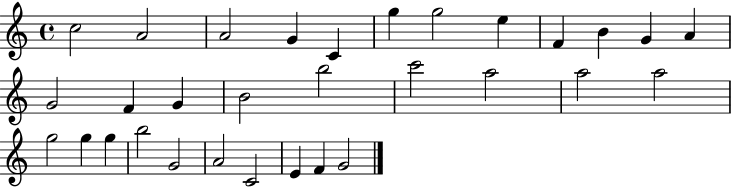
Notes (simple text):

C5/h A4/h A4/h G4/q C4/q G5/q G5/h E5/q F4/q B4/q G4/q A4/q G4/h F4/q G4/q B4/h B5/h C6/h A5/h A5/h A5/h G5/h G5/q G5/q B5/h G4/h A4/h C4/h E4/q F4/q G4/h